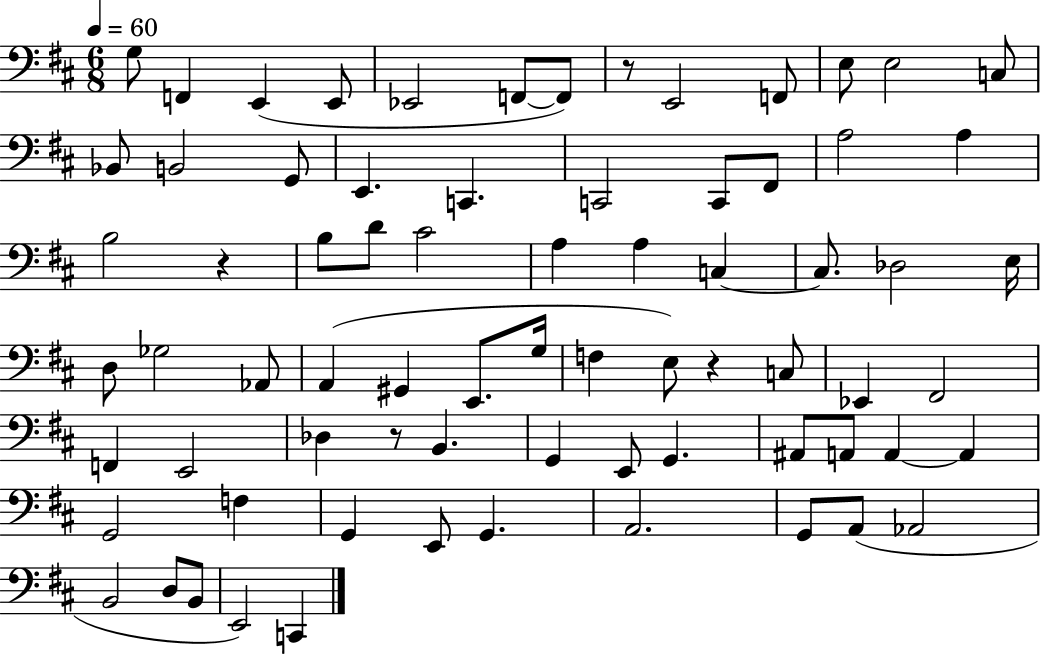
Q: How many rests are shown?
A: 4